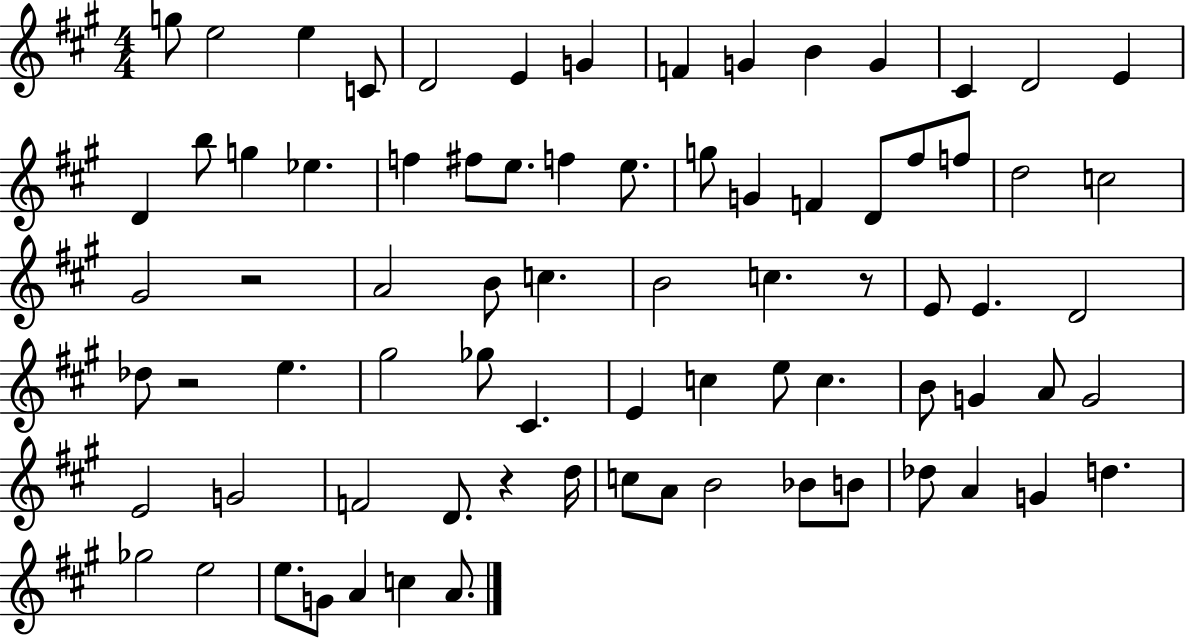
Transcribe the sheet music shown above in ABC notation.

X:1
T:
M:4/4
L:1/8
K:A
=g e4 e2 =C | D4 E2 =G2 | =F2 =G2 B2 =G2 | C2 D4 E2 |
D2 b =g2 _e3 | =f2 ^f e3/2 =f2 e3/2 | =g =G2 =F2 D ^f =f | d4 =c4 |
G4 z4 | A4 B =c3 | B4 =c3 z | E E3 D4 |
_d z4 e3 | g4 _g C3 | E2 =c2 e =c3 | B =G2 A =G4 |
E4 =G4 | =F4 D3/2 z2 d/2 | =c A B4 _B =B | _d A2 =G2 =d3 |
_g4 e4 | e3/2 =G A2 =c2 A3/2 |]